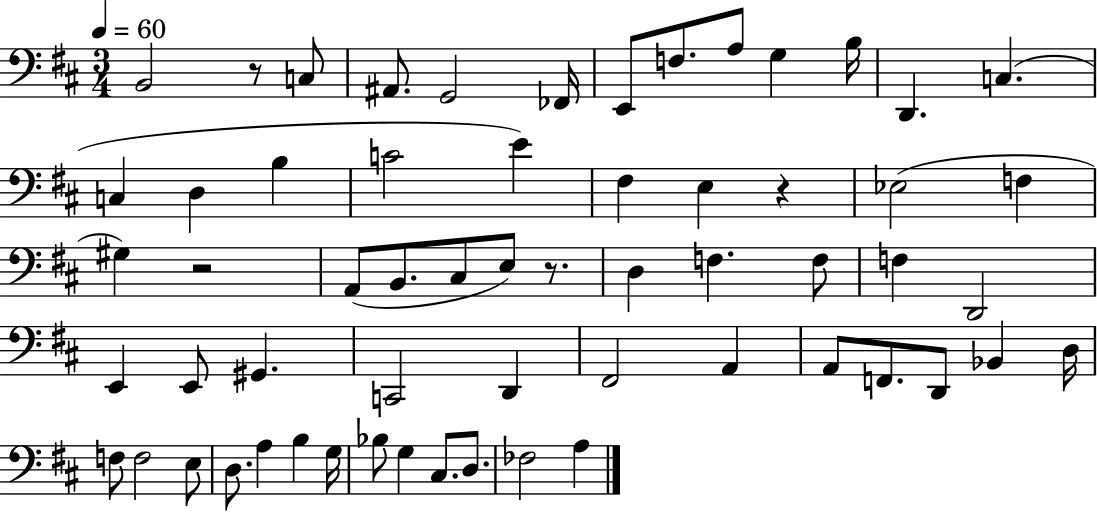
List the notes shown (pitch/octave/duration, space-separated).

B2/h R/e C3/e A#2/e. G2/h Fb2/s E2/e F3/e. A3/e G3/q B3/s D2/q. C3/q. C3/q D3/q B3/q C4/h E4/q F#3/q E3/q R/q Eb3/h F3/q G#3/q R/h A2/e B2/e. C#3/e E3/e R/e. D3/q F3/q. F3/e F3/q D2/h E2/q E2/e G#2/q. C2/h D2/q F#2/h A2/q A2/e F2/e. D2/e Bb2/q D3/s F3/e F3/h E3/e D3/e. A3/q B3/q G3/s Bb3/e G3/q C#3/e. D3/e. Fb3/h A3/q